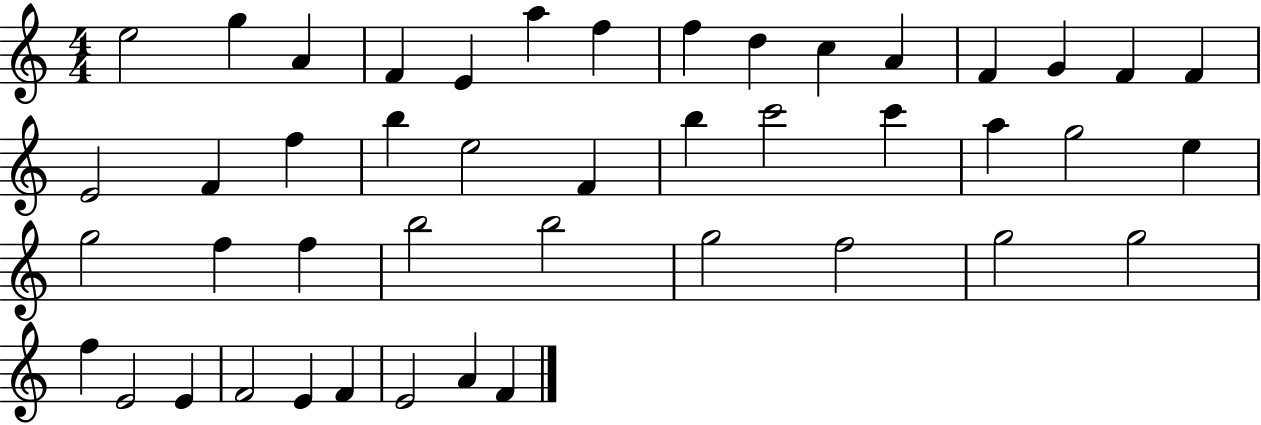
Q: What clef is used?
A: treble